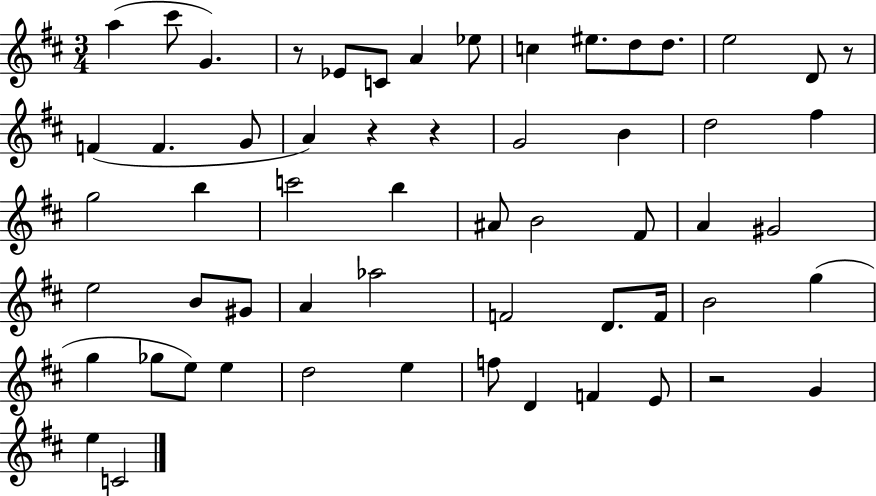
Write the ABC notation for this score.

X:1
T:
M:3/4
L:1/8
K:D
(a2 c' G3) | z _E =C A2 _e | =c2 ^e3/2 d d3/2 | e4 D z |
(=F2 =F3 G | A2) z2 z2 | G4 B2 | d4 f2 |
g4 b2 | =c'4 b2 | ^A B4 F | A2 ^G4 |
e4 B ^G | A2 _a4 | =F4 D3/2 =F/2 | B4 (g2 |
g2 _g e) e2 | d4 e2 | =f D2 =F2 E | z4 G2 |
e2 =C4 |]